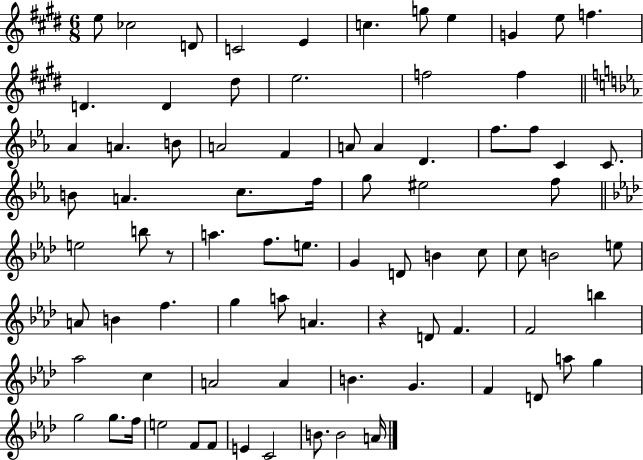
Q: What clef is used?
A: treble